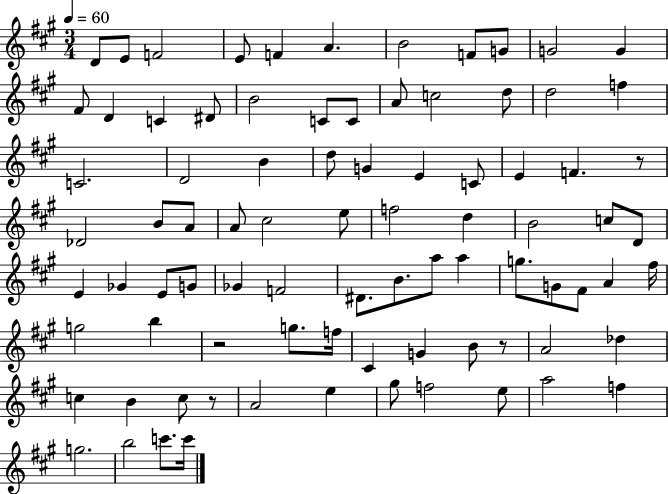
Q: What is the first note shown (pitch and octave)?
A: D4